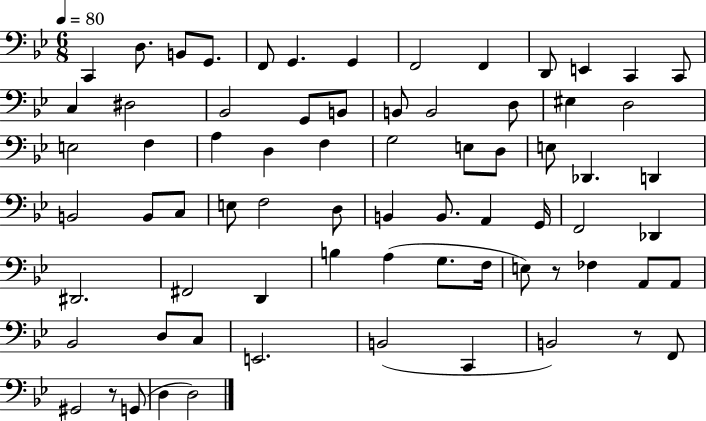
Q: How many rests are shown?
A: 3